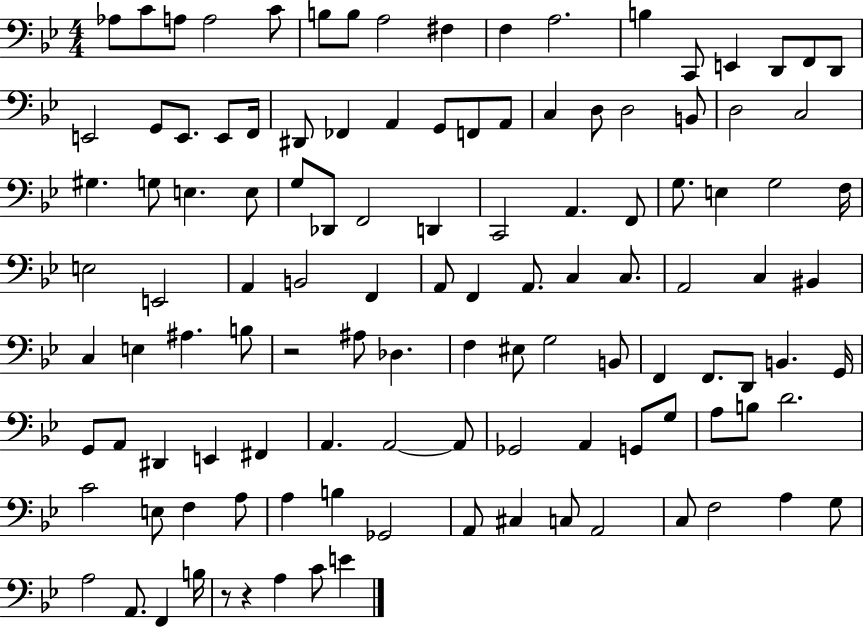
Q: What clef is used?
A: bass